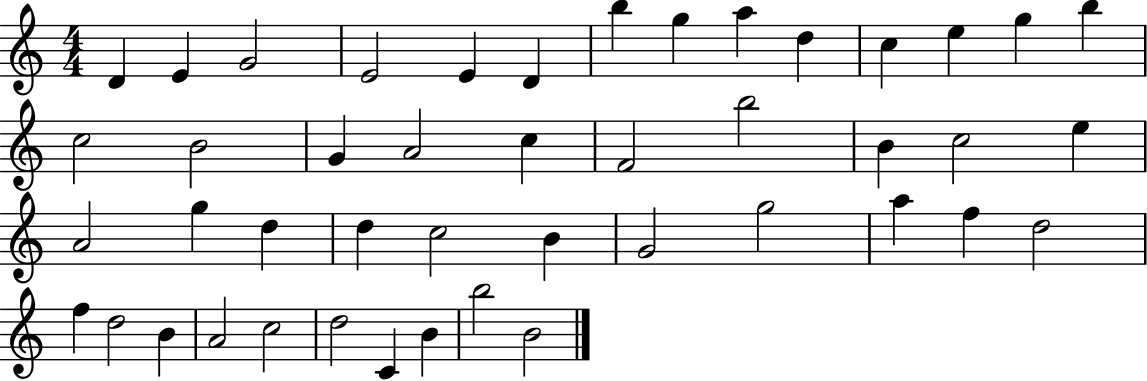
{
  \clef treble
  \numericTimeSignature
  \time 4/4
  \key c \major
  d'4 e'4 g'2 | e'2 e'4 d'4 | b''4 g''4 a''4 d''4 | c''4 e''4 g''4 b''4 | \break c''2 b'2 | g'4 a'2 c''4 | f'2 b''2 | b'4 c''2 e''4 | \break a'2 g''4 d''4 | d''4 c''2 b'4 | g'2 g''2 | a''4 f''4 d''2 | \break f''4 d''2 b'4 | a'2 c''2 | d''2 c'4 b'4 | b''2 b'2 | \break \bar "|."
}